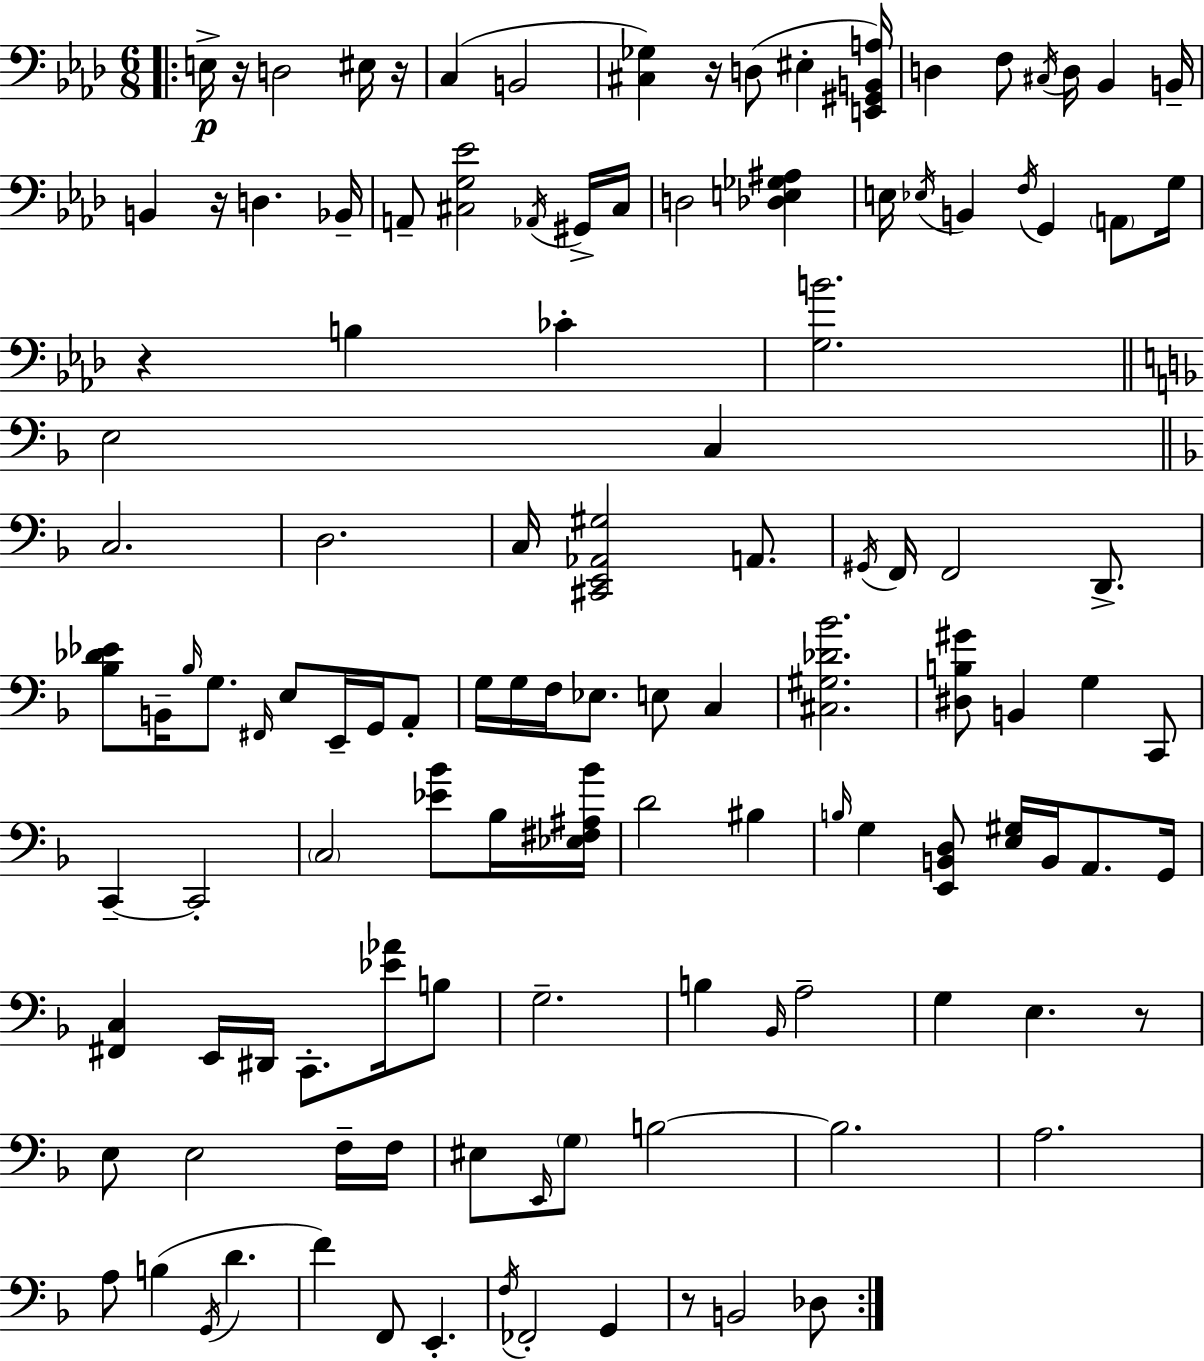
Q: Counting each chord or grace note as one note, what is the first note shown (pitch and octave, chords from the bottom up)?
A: E3